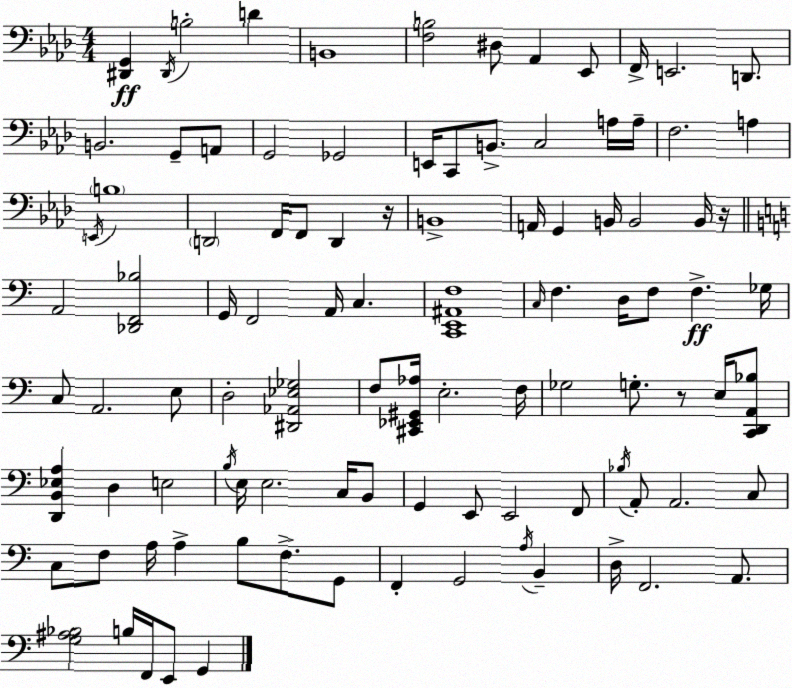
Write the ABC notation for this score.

X:1
T:
M:4/4
L:1/8
K:Fm clef=bass
!ff![^D,,G,,]2 {/^D,,/2} .=B,4 =D2 | =B,,8 | [F,=B,]4 ^D, A,,2 E,, | !accent!F,,/2 =E,,6 =D,,3/2 |
=B,,6 !tenuto!G,, =A,, | G,,4 _G,,4 | =E,,/2 C,, !accent!=B,,3/2 C,4 =A,/2 !tenuto!=A,/2 | F,6 =A,2 |
{/=E,,/2} =B,8 | =D,,4 F,,/2 F,, =D,,2 z/2 | !accent!=B,,8 | =A,,/2 G,,2 =B,,/2 =B,,4 =B,,/2 z/2 ||
K:C clef=bass
A,,4 [_D,,F,,_B,]4 | G,,/2 F,,4 A,,/2 C,3 | [C,,E,,^A,,F,]8 | {C,/2} F,3 D,/2 F, !ff!!accent!F,3 _G,/2 |
C, A,,6 E, | .D,4 [^D,,_A,,_E,_G,]4 | F, [^C,,_E,,^G,,_A,]/2 .=E,6 F,/2 | _G,4 .=G,3/2 z E,/2 [C,,D,,A,,_B,] |
[D,,B,,_E,A,]2 D,2 =E,4 | {/B,/2} E,/2 E,6 C,/2 B,, | G,,2 E,, E,,4 F,, | {/_B,/2} .A,, A,,6 C, |
C, F, A,/2 !accent!A,2 B, !accent!F,3/2 G,, | .F,,2 G,,4 {/A,/2} !tenuto!B,,2 | !accent!D,/2 F,,6 A,,3/2 | [G,^A,_B,]4 =B,/2 F,,/2 E,, G,,2 |]